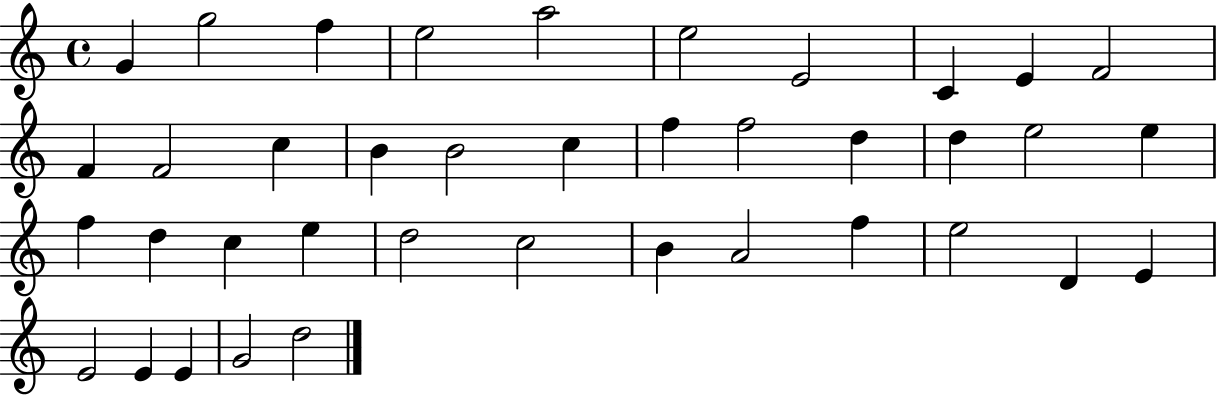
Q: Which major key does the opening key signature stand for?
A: C major